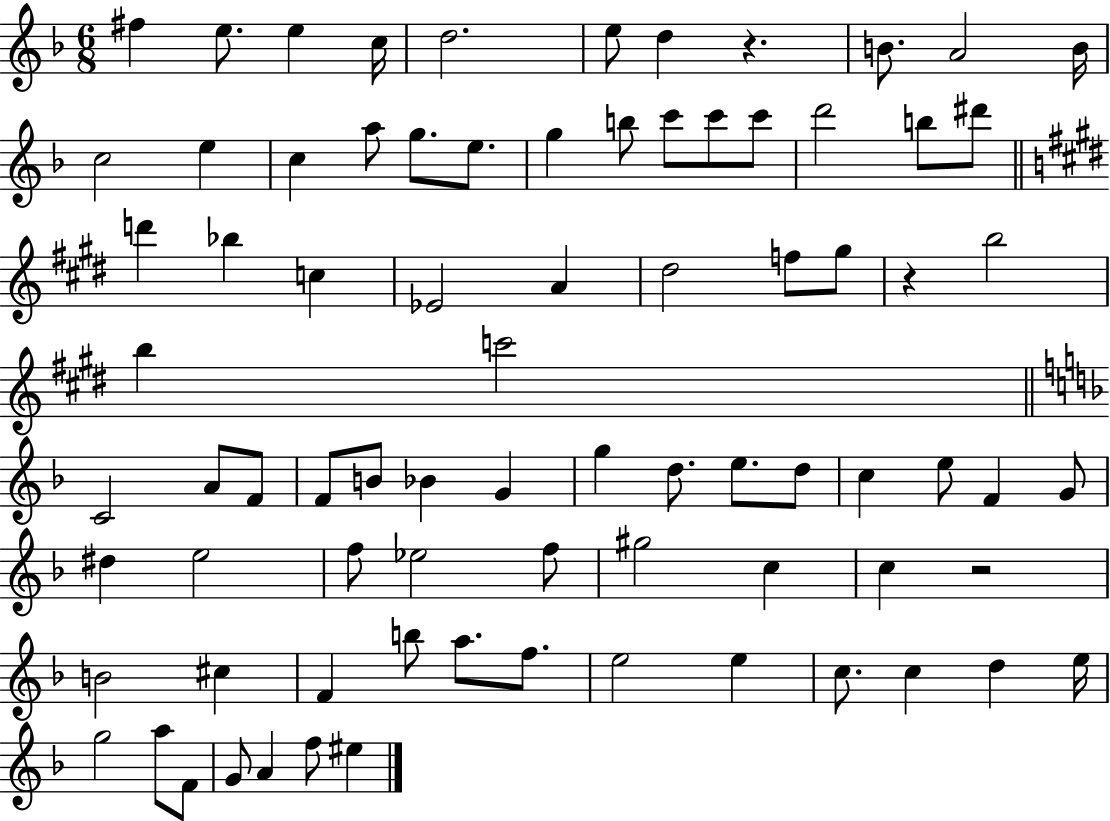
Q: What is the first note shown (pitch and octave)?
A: F#5